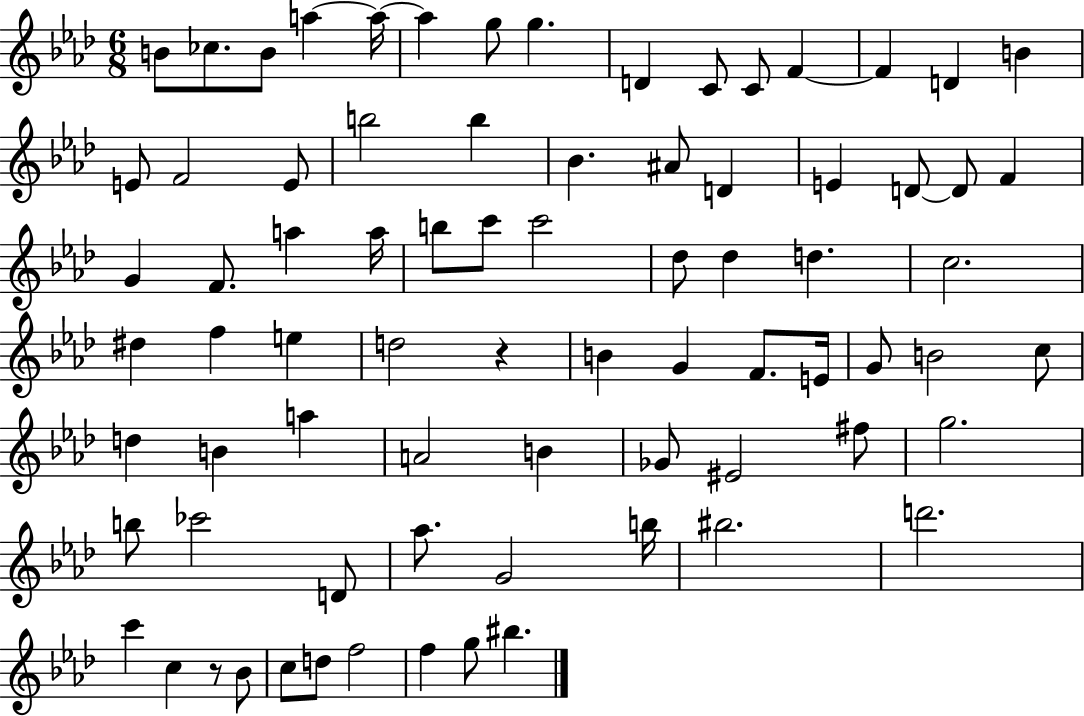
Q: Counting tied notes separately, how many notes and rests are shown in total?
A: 77